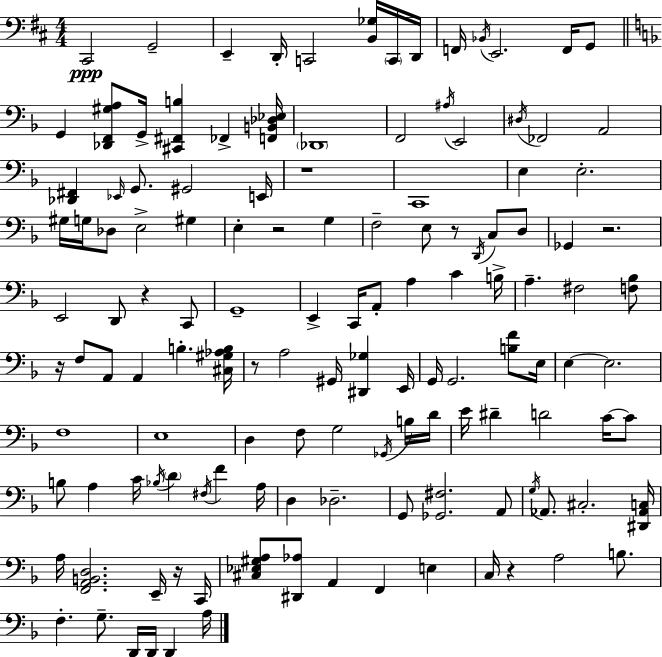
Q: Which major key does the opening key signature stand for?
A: D major